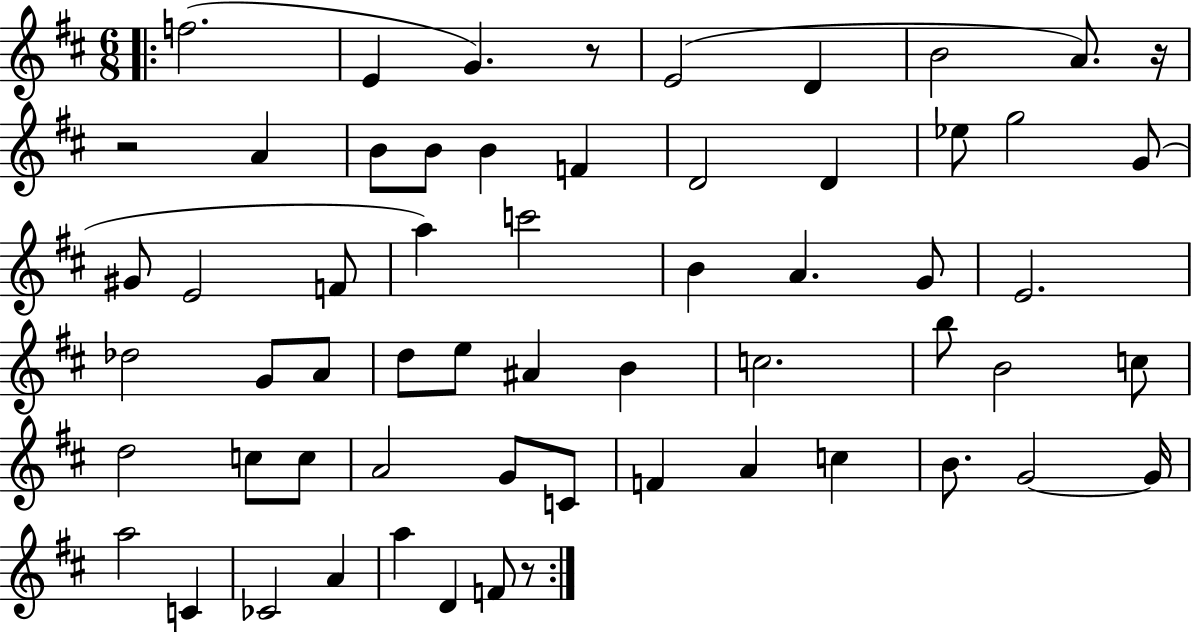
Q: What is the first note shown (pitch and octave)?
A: F5